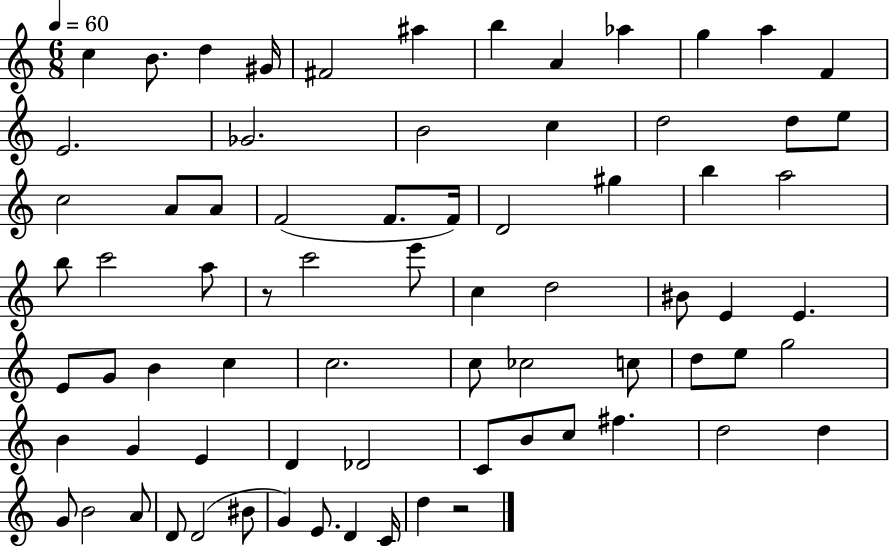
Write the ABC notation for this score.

X:1
T:
M:6/8
L:1/8
Q:1/4=60
K:C
c2 B3/2 d2 ^G/2 | ^F4 ^a2 | b2 A2 _a2 | g2 a2 F2 |
E6 | _G6 | B4 c2 | d4 d e |
c4 A A | (F4 F3/2 F/2) | D4 ^g2 | b2 a4 |
b c'4 a | z c'4 e' | c2 d4 | ^B E2 E3 |
E G B2 c2 | c6 | c _c4 =c | d e g4 |
B2 G2 E2 | D2 _D4 | C B c ^f3 | d4 d2 |
G B4 A | D (D4 ^B | G2) E3/2 D2 C/2 | d2 z4 |]